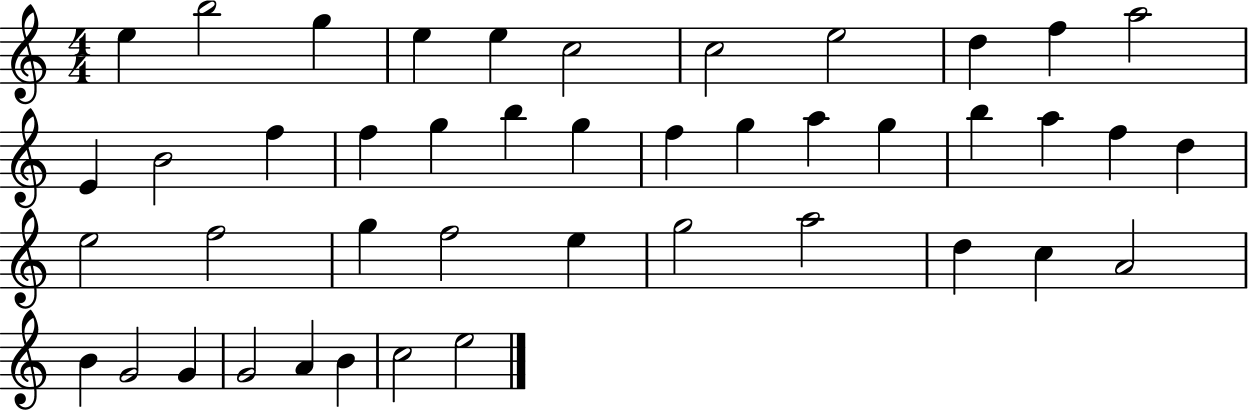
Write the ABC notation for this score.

X:1
T:
M:4/4
L:1/8
K:C
e2 b4 g2 | e2 e2 c4 | c4 e4 | d2 f2 a4 |
E2 B4 f2 | f2 g2 b2 g2 | f2 g2 a2 g2 | b2 a2 f2 d2 |
e4 f4 | g2 f4 e2 | g4 a4 | d2 c2 A4 |
B2 G4 G2 | G4 A2 B2 | c4 e4 |]